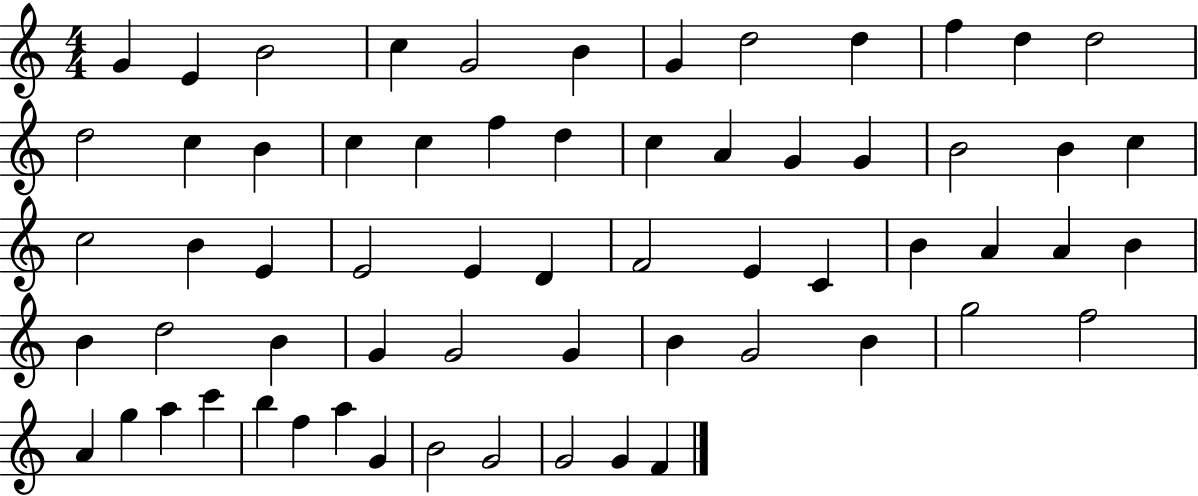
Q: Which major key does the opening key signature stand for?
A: C major